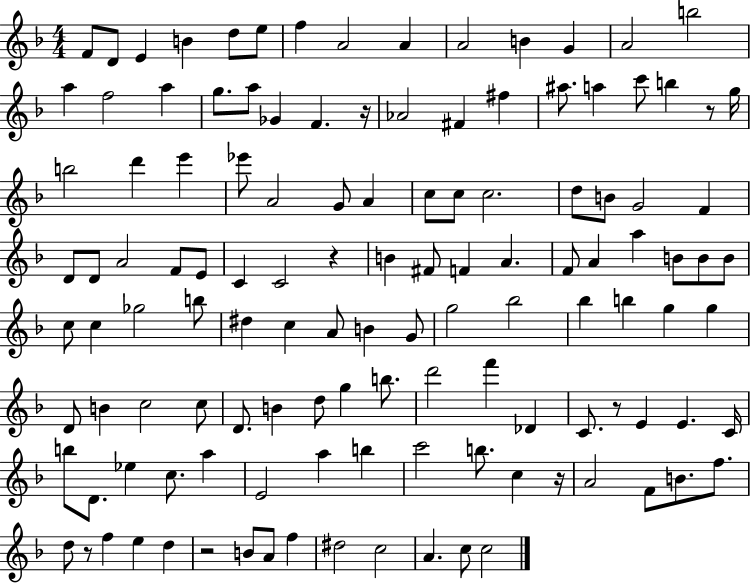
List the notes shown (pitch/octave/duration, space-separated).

F4/e D4/e E4/q B4/q D5/e E5/e F5/q A4/h A4/q A4/h B4/q G4/q A4/h B5/h A5/q F5/h A5/q G5/e. A5/e Gb4/q F4/q. R/s Ab4/h F#4/q F#5/q A#5/e. A5/q C6/e B5/q R/e G5/s B5/h D6/q E6/q Eb6/e A4/h G4/e A4/q C5/e C5/e C5/h. D5/e B4/e G4/h F4/q D4/e D4/e A4/h F4/e E4/e C4/q C4/h R/q B4/q F#4/e F4/q A4/q. F4/e A4/q A5/q B4/e B4/e B4/e C5/e C5/q Gb5/h B5/e D#5/q C5/q A4/e B4/q G4/e G5/h Bb5/h Bb5/q B5/q G5/q G5/q D4/e B4/q C5/h C5/e D4/e. B4/q D5/e G5/q B5/e. D6/h F6/q Db4/q C4/e. R/e E4/q E4/q. C4/s B5/e D4/e. Eb5/q C5/e. A5/q E4/h A5/q B5/q C6/h B5/e. C5/q R/s A4/h F4/e B4/e. F5/e. D5/e R/e F5/q E5/q D5/q R/h B4/e A4/e F5/q D#5/h C5/h A4/q. C5/e C5/h